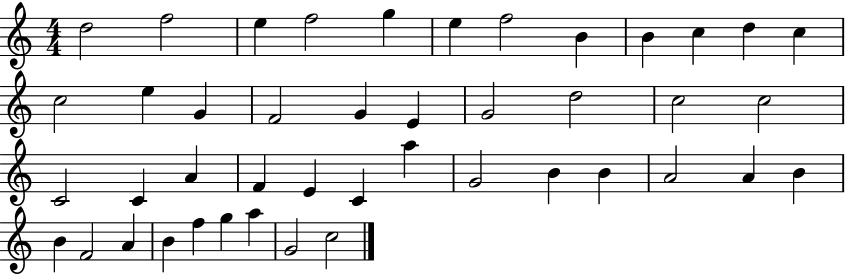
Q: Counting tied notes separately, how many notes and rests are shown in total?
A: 44